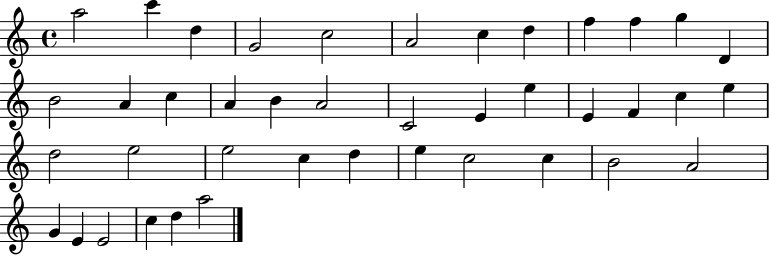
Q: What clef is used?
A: treble